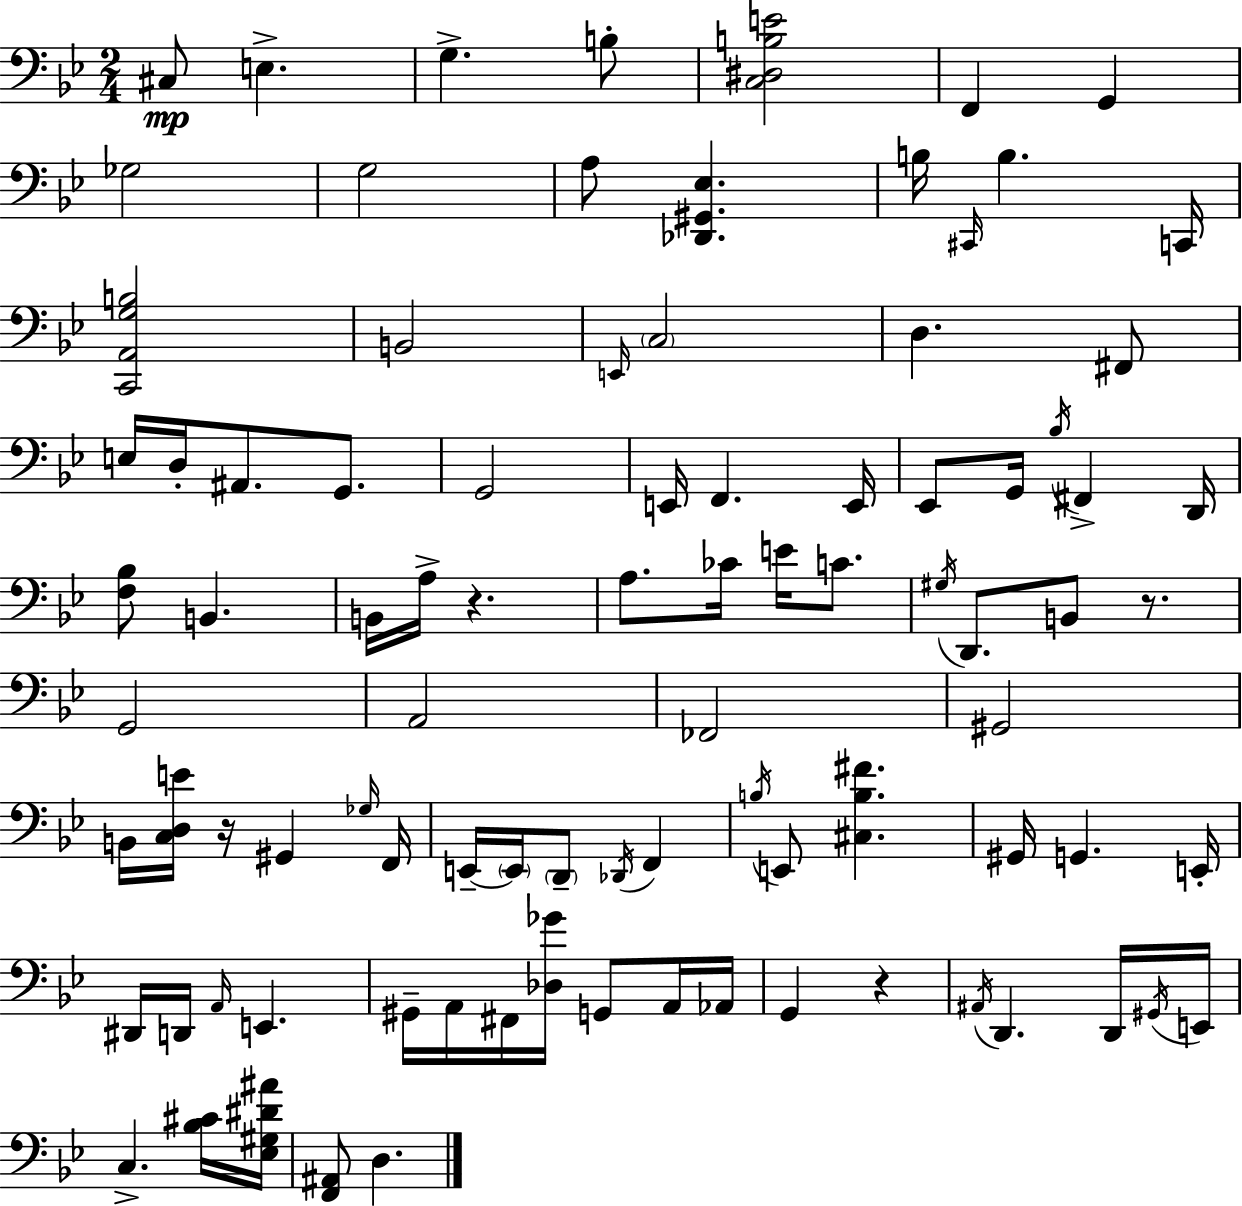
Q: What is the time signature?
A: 2/4